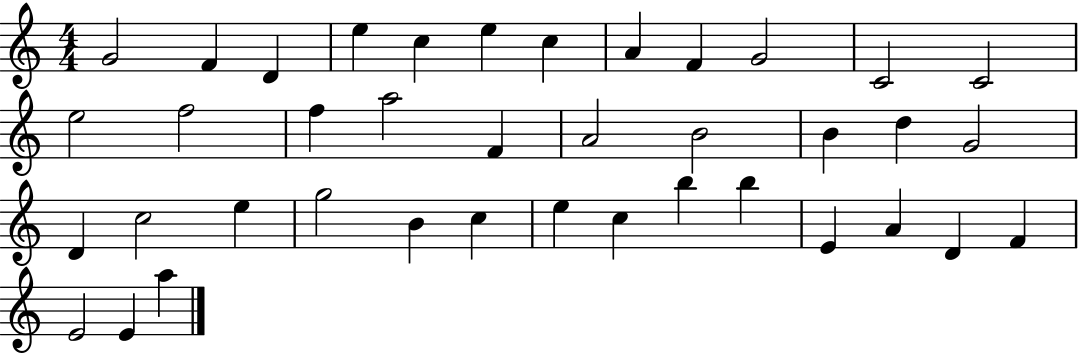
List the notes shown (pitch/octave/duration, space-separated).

G4/h F4/q D4/q E5/q C5/q E5/q C5/q A4/q F4/q G4/h C4/h C4/h E5/h F5/h F5/q A5/h F4/q A4/h B4/h B4/q D5/q G4/h D4/q C5/h E5/q G5/h B4/q C5/q E5/q C5/q B5/q B5/q E4/q A4/q D4/q F4/q E4/h E4/q A5/q